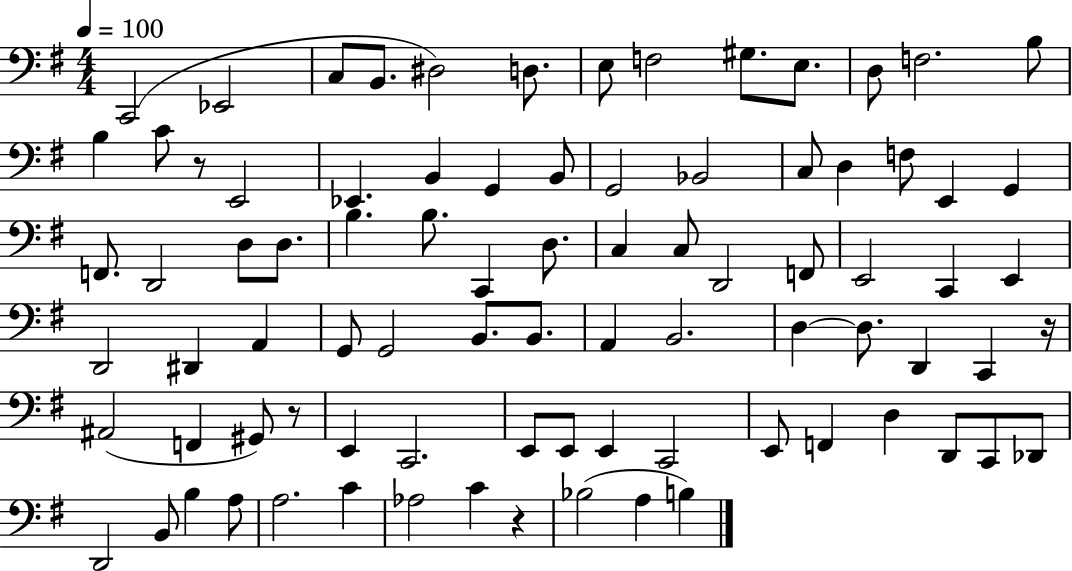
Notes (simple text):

C2/h Eb2/h C3/e B2/e. D#3/h D3/e. E3/e F3/h G#3/e. E3/e. D3/e F3/h. B3/e B3/q C4/e R/e E2/h Eb2/q. B2/q G2/q B2/e G2/h Bb2/h C3/e D3/q F3/e E2/q G2/q F2/e. D2/h D3/e D3/e. B3/q. B3/e. C2/q D3/e. C3/q C3/e D2/h F2/e E2/h C2/q E2/q D2/h D#2/q A2/q G2/e G2/h B2/e. B2/e. A2/q B2/h. D3/q D3/e. D2/q C2/q R/s A#2/h F2/q G#2/e R/e E2/q C2/h. E2/e E2/e E2/q C2/h E2/e F2/q D3/q D2/e C2/e Db2/e D2/h B2/e B3/q A3/e A3/h. C4/q Ab3/h C4/q R/q Bb3/h A3/q B3/q